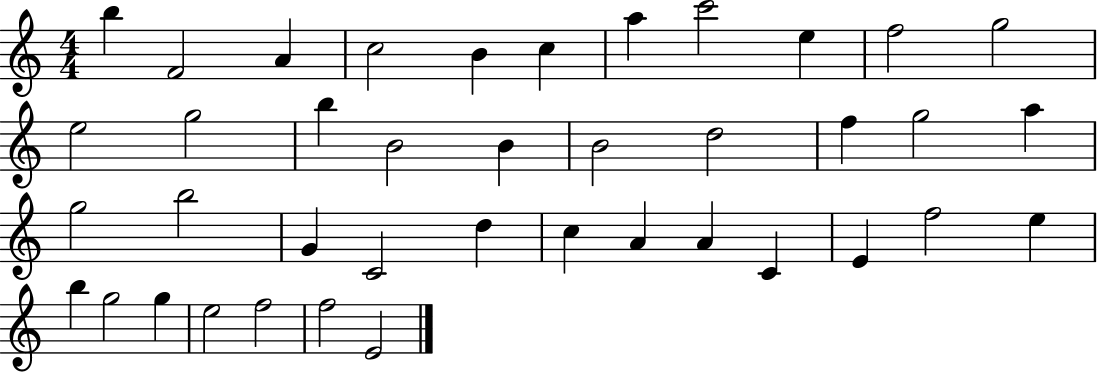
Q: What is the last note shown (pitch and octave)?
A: E4